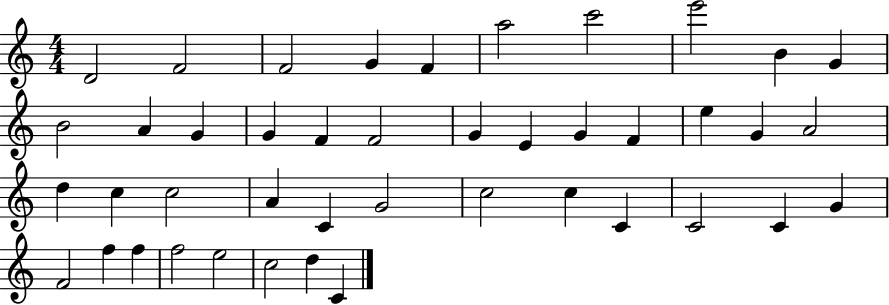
D4/h F4/h F4/h G4/q F4/q A5/h C6/h E6/h B4/q G4/q B4/h A4/q G4/q G4/q F4/q F4/h G4/q E4/q G4/q F4/q E5/q G4/q A4/h D5/q C5/q C5/h A4/q C4/q G4/h C5/h C5/q C4/q C4/h C4/q G4/q F4/h F5/q F5/q F5/h E5/h C5/h D5/q C4/q